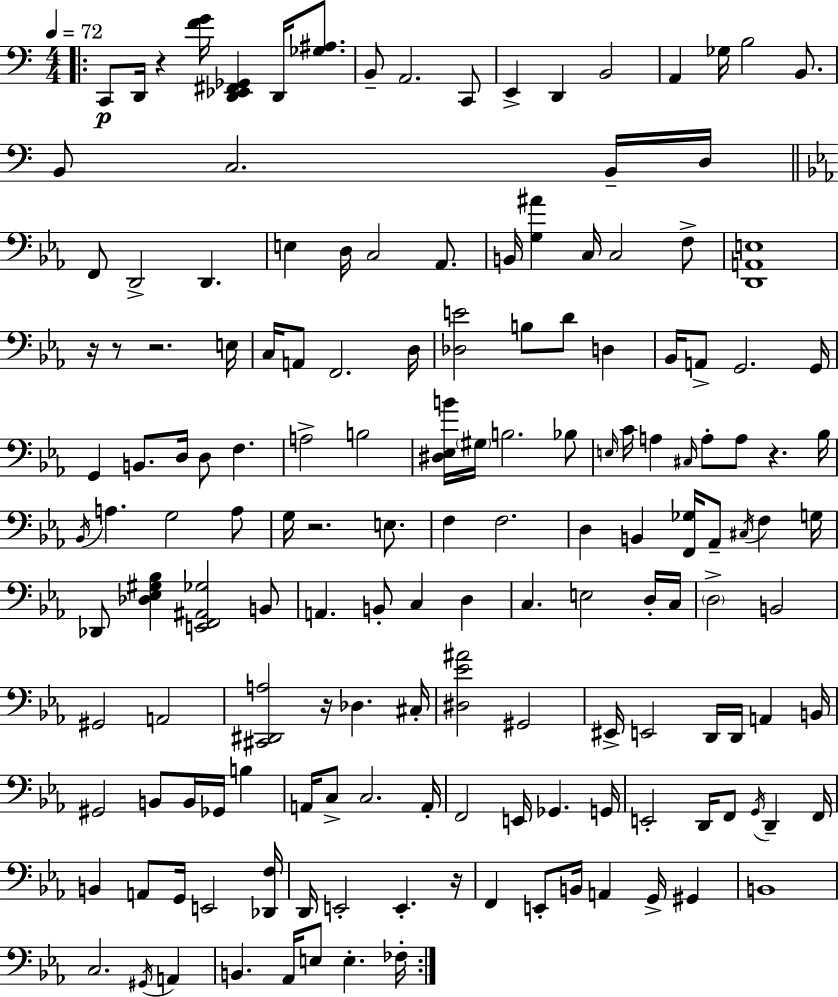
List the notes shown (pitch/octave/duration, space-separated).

C2/e D2/s R/q [F4,G4]/s [D2,Eb2,F#2,Gb2]/q D2/s [Gb3,A#3]/e. B2/e A2/h. C2/e E2/q D2/q B2/h A2/q Gb3/s B3/h B2/e. B2/e C3/h. B2/s D3/s F2/e D2/h D2/q. E3/q D3/s C3/h Ab2/e. B2/s [G3,A#4]/q C3/s C3/h F3/e [D2,A2,E3]/w R/s R/e R/h. E3/s C3/s A2/e F2/h. D3/s [Db3,E4]/h B3/e D4/e D3/q Bb2/s A2/e G2/h. G2/s G2/q B2/e. D3/s D3/e F3/q. A3/h B3/h [D#3,Eb3,B4]/s G#3/s B3/h. Bb3/e {E3/s} C4/s A3/q {C#3/s} A3/e A3/e R/q. Bb3/s {Bb2/s} A3/q. G3/h A3/e G3/s R/h. E3/e. F3/q F3/h. D3/q B2/q [F2,Gb3]/s Ab2/e {C#3/s} F3/q G3/s Db2/e [Db3,Eb3,G#3,Bb3]/q [E2,F2,A#2,Gb3]/h B2/e A2/q. B2/e C3/q D3/q C3/q. E3/h D3/s C3/s D3/h B2/h G#2/h A2/h [C#2,D#2,A3]/h R/s Db3/q. C#3/s [D#3,Eb4,A#4]/h G#2/h E#2/s E2/h D2/s D2/s A2/q B2/s G#2/h B2/e B2/s Gb2/s B3/q A2/s C3/e C3/h. A2/s F2/h E2/s Gb2/q. G2/s E2/h D2/s F2/e {G2/s} D2/q F2/s B2/q A2/e G2/s E2/h [Db2,F3]/s D2/s E2/h E2/q. R/s F2/q E2/e B2/s A2/q G2/s G#2/q B2/w C3/h. {G#2/s} A2/q B2/q. Ab2/s E3/e E3/q. Fb3/s